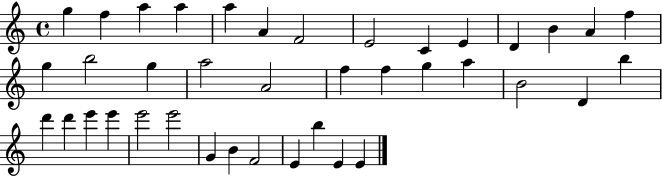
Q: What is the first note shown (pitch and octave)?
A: G5